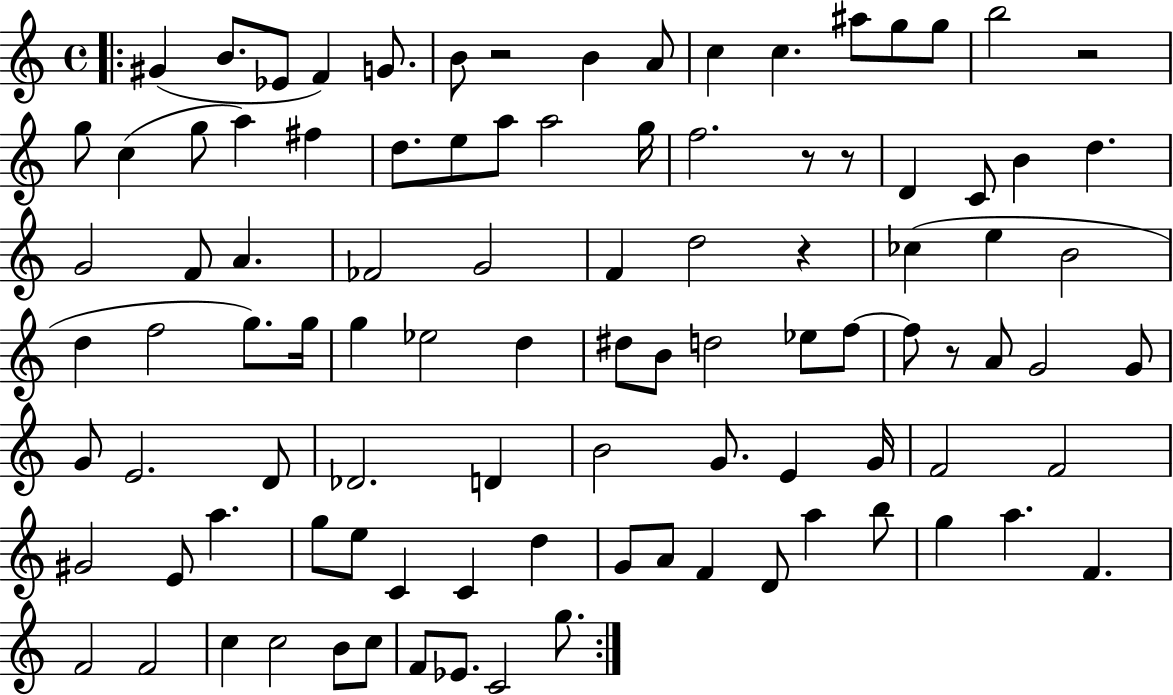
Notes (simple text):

G#4/q B4/e. Eb4/e F4/q G4/e. B4/e R/h B4/q A4/e C5/q C5/q. A#5/e G5/e G5/e B5/h R/h G5/e C5/q G5/e A5/q F#5/q D5/e. E5/e A5/e A5/h G5/s F5/h. R/e R/e D4/q C4/e B4/q D5/q. G4/h F4/e A4/q. Fb4/h G4/h F4/q D5/h R/q Cb5/q E5/q B4/h D5/q F5/h G5/e. G5/s G5/q Eb5/h D5/q D#5/e B4/e D5/h Eb5/e F5/e F5/e R/e A4/e G4/h G4/e G4/e E4/h. D4/e Db4/h. D4/q B4/h G4/e. E4/q G4/s F4/h F4/h G#4/h E4/e A5/q. G5/e E5/e C4/q C4/q D5/q G4/e A4/e F4/q D4/e A5/q B5/e G5/q A5/q. F4/q. F4/h F4/h C5/q C5/h B4/e C5/e F4/e Eb4/e. C4/h G5/e.